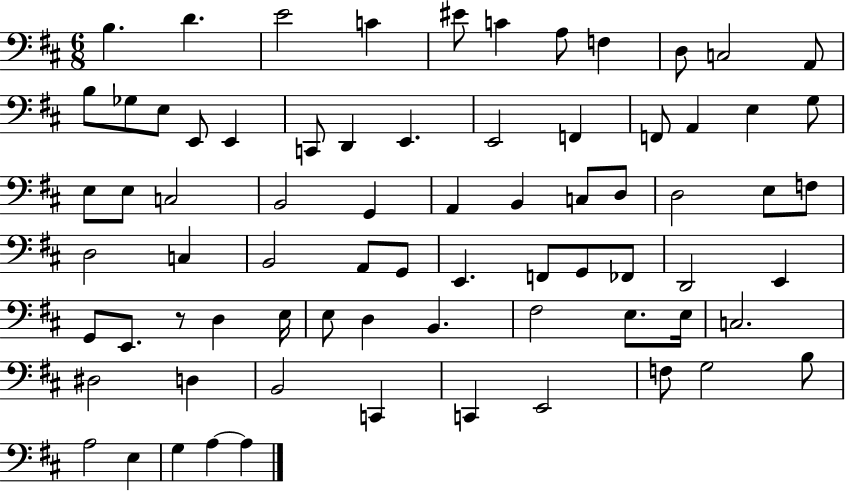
{
  \clef bass
  \numericTimeSignature
  \time 6/8
  \key d \major
  b4. d'4. | e'2 c'4 | eis'8 c'4 a8 f4 | d8 c2 a,8 | \break b8 ges8 e8 e,8 e,4 | c,8 d,4 e,4. | e,2 f,4 | f,8 a,4 e4 g8 | \break e8 e8 c2 | b,2 g,4 | a,4 b,4 c8 d8 | d2 e8 f8 | \break d2 c4 | b,2 a,8 g,8 | e,4. f,8 g,8 fes,8 | d,2 e,4 | \break g,8 e,8. r8 d4 e16 | e8 d4 b,4. | fis2 e8. e16 | c2. | \break dis2 d4 | b,2 c,4 | c,4 e,2 | f8 g2 b8 | \break a2 e4 | g4 a4~ a4 | \bar "|."
}